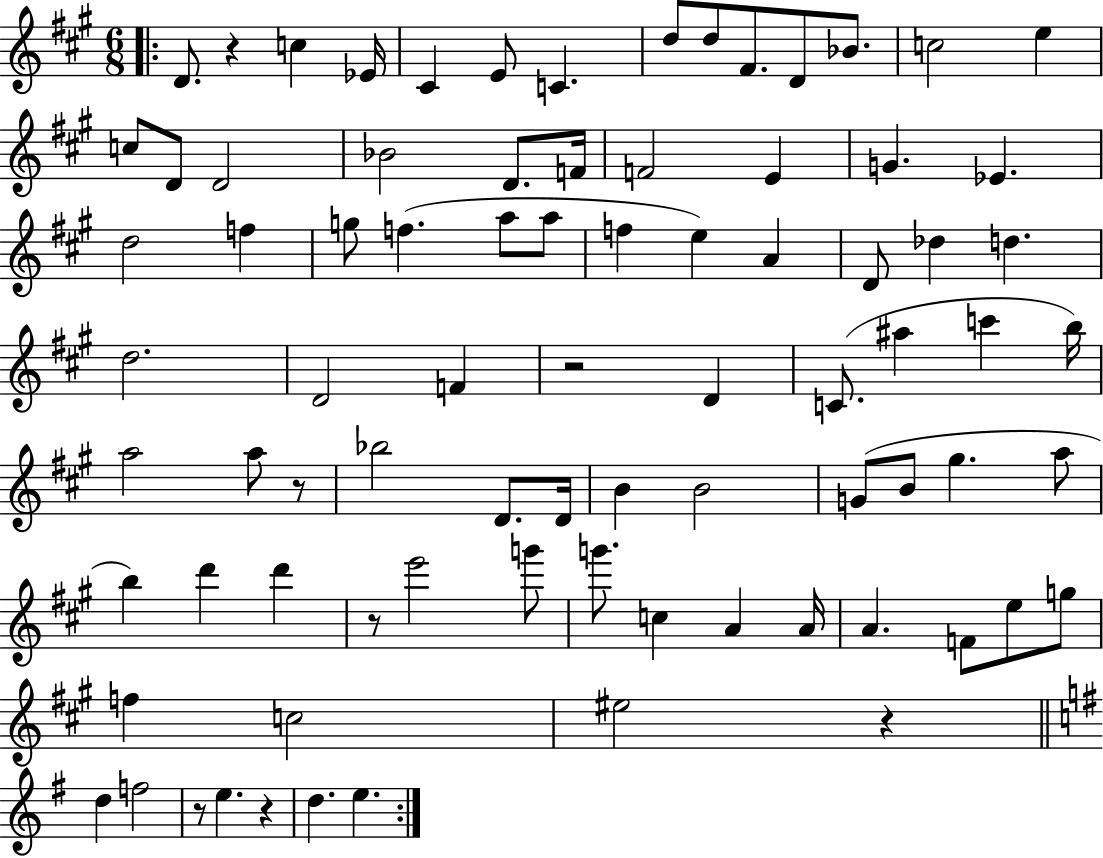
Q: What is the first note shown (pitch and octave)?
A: D4